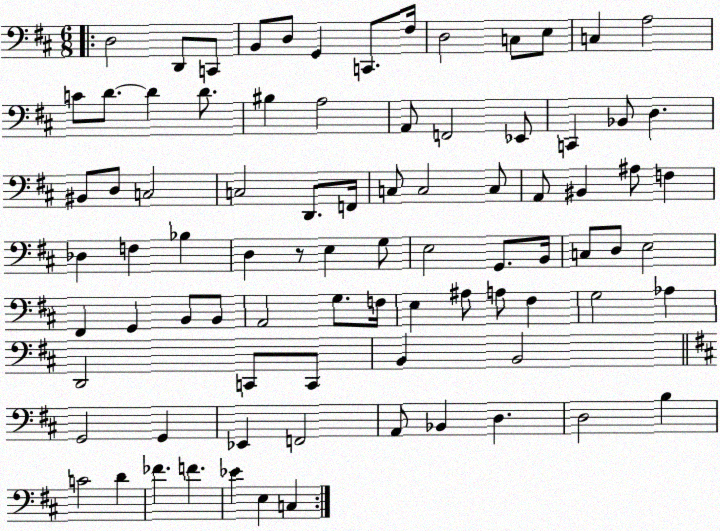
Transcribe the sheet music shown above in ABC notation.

X:1
T:
M:6/8
L:1/8
K:D clef=bass
|: D,4 D,, =C,, | B,, D, G,,2 =C,,3/2 F,/2 | D,4 =C, E, | =C,2 A,4 |
=C D3/2- D2 D3/2 | ^B,2 A,4 | A,, =F,,4 _E,, | =C,,2 _B,, D,3 |
^B,, D, =C,4 | =C,4 D,,3/2 =F,,/2 | =C, =C,4 =C, | A,, ^B,,2 ^A, =F,2 |
_D,2 =F,2 _B,2 | D,2 z E,2 G, | E,4 G,,3/2 B,,/2 | =C, D, E,4 |
F,,2 G,,2 B,, B,, | A,,4 G,3/2 =F,/2 | E,2 ^A, =A, F,2 | G,4 _A,2 |
D,,4 =C,, =C,, | B,,2 B,,4 ||
K:Bm clef=bass
G,,4 G,,2 | _E,,2 =F,,4 | A,, _B,,2 D,3 | D,4 B,2 |
=C4 D2 | _F3 =F3 | _E2 =E,2 =C,2 :|